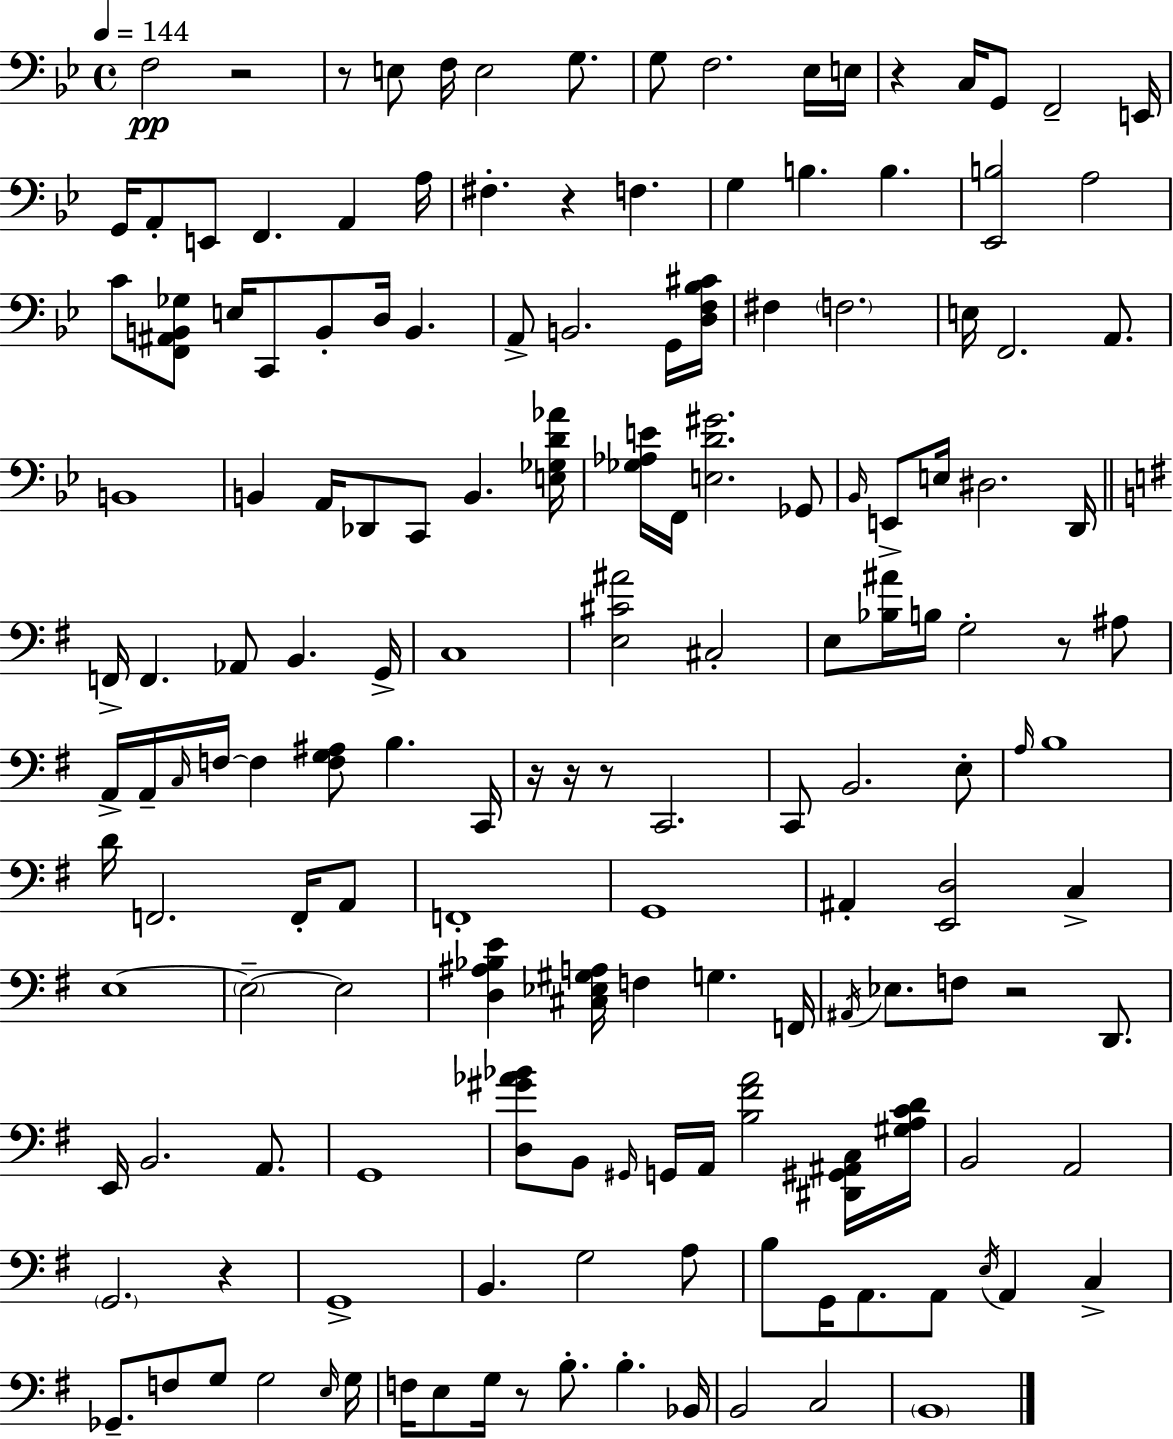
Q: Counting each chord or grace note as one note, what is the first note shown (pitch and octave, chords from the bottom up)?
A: F3